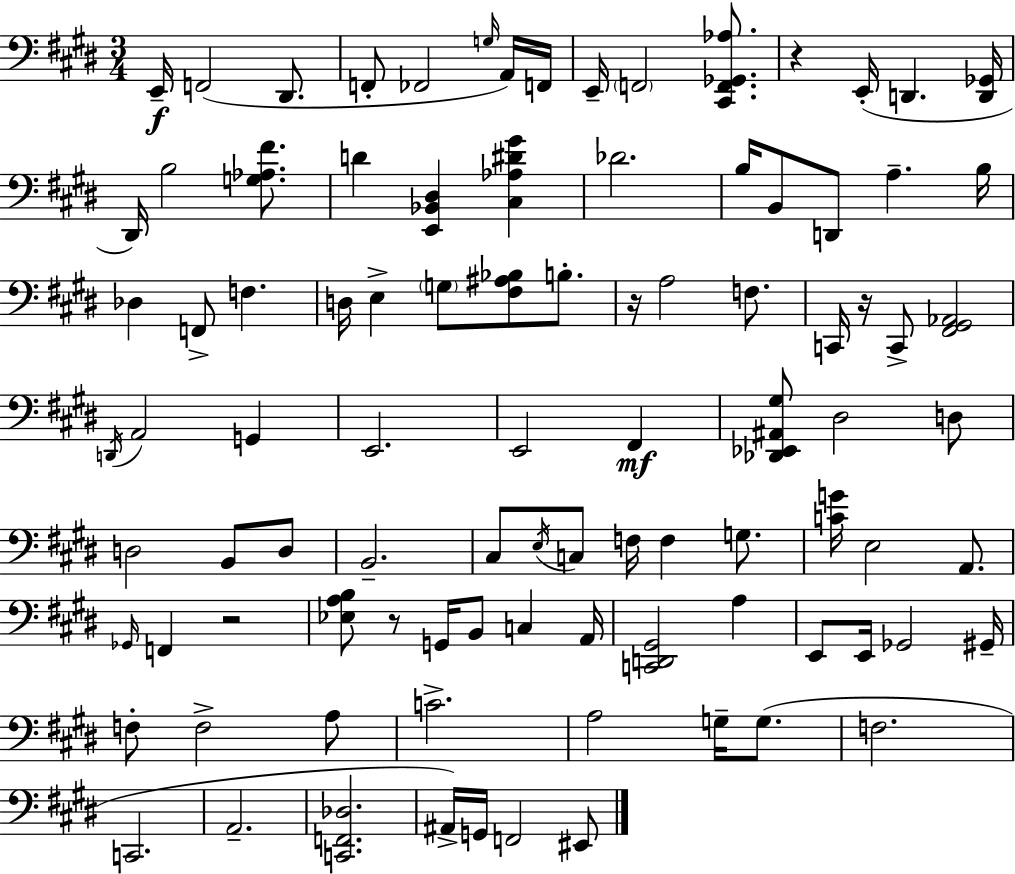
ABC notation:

X:1
T:
M:3/4
L:1/8
K:E clef=bass
!f!!tenuto!E,,/2 (=F,,4 D,,3/2 | .=F,, _F,,4 {=G,/2} A,,/2) =F,,/2 | !tenuto!E,,/2 =F,,4 [C,,=F,,_G,,_A,]3/2 | z2 (.E,,/2 =D,,3 [=D,,_G,,]/2 |
D,,/2) B,4 [=G,_A,F]3/2 | =D2 [E,,_B,,^D,]2 [C,_A,^DG]2 | _D6 | B,/2 B,, =D,, !tenuto!A,3 B,/2 |
_D,2 !accent!=F,, =F,3 | =D,/2 !accent!E,2 =G, [F,^A,_B,] .=B,3/2 | z/2 A,4 =F,3/2 | =C,,/2 z/2 !accent!=C,, [F,,G,,_A,,]4 |
{/=D,,/2} A,,4 =G,,2 | E,,6 | E,,4 !mf!F,,2 | [_D,,_E,,^A,,G,] ^D,4 =D, |
=D,4 B,, =D, | !tenuto!B,,6 | C, {/E,/2} =C, =F,/2 =F,2 =G,3/2 | [=C=G]/2 E,4 A,,3/2 |
{_G,,/2} =F,,2 z4 | [_E,A,B,] z =G,,/2 B,, =C,2 A,,/2 | [=C,,=D,,G,,]4 A,2 | E,, E,,/2 _G,,4 !tenuto!^G,,/2 |
.=F, !accent!=F,4 A, | !accent!=C6 | A,4 !tenuto!=G,/2 (=G,3/2 | =F,6 |
=C,,6 | !tenuto!A,,6 | [=C,,=F,,_D,]6 | !accent!^A,,/2) =G,,/2 =F,,4 ^E,, |]